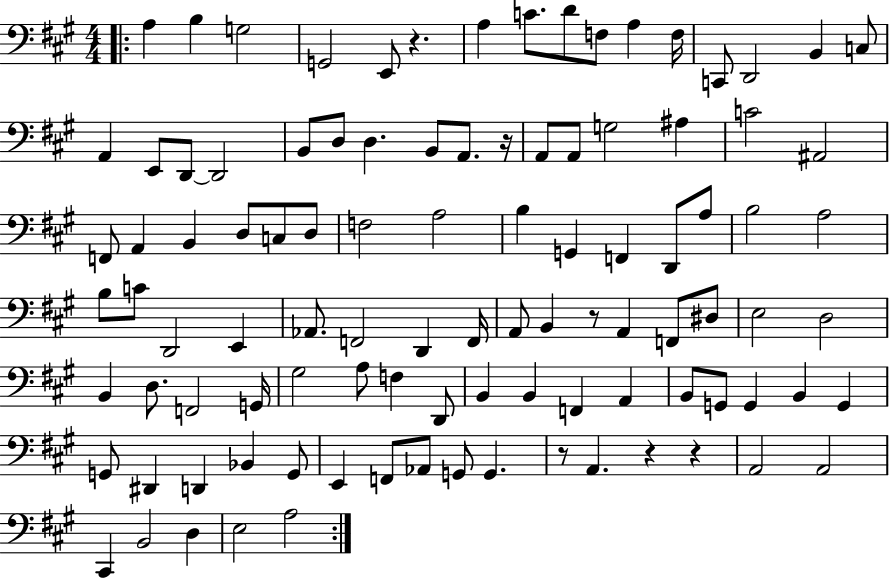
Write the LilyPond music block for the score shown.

{
  \clef bass
  \numericTimeSignature
  \time 4/4
  \key a \major
  \repeat volta 2 { \bar ".|:" a4 b4 g2 | g,2 e,8 r4. | a4 c'8. d'8 f8 a4 f16 | c,8 d,2 b,4 c8 | \break a,4 e,8 d,8~ d,2 | b,8 d8 d4. b,8 a,8. r16 | a,8 a,8 g2 ais4 | c'2 ais,2 | \break f,8 a,4 b,4 d8 c8 d8 | f2 a2 | b4 g,4 f,4 d,8 a8 | b2 a2 | \break b8 c'8 d,2 e,4 | aes,8. f,2 d,4 f,16 | a,8 b,4 r8 a,4 f,8 dis8 | e2 d2 | \break b,4 d8. f,2 g,16 | gis2 a8 f4 d,8 | b,4 b,4 f,4 a,4 | b,8 g,8 g,4 b,4 g,4 | \break g,8 dis,4 d,4 bes,4 g,8 | e,4 f,8 aes,8 g,8 g,4. | r8 a,4. r4 r4 | a,2 a,2 | \break cis,4 b,2 d4 | e2 a2 | }
}